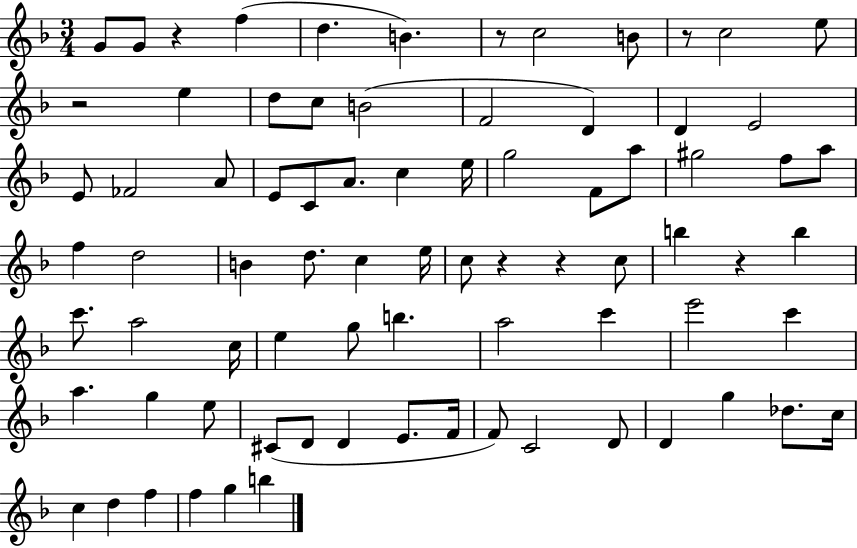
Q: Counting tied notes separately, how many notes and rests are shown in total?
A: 79